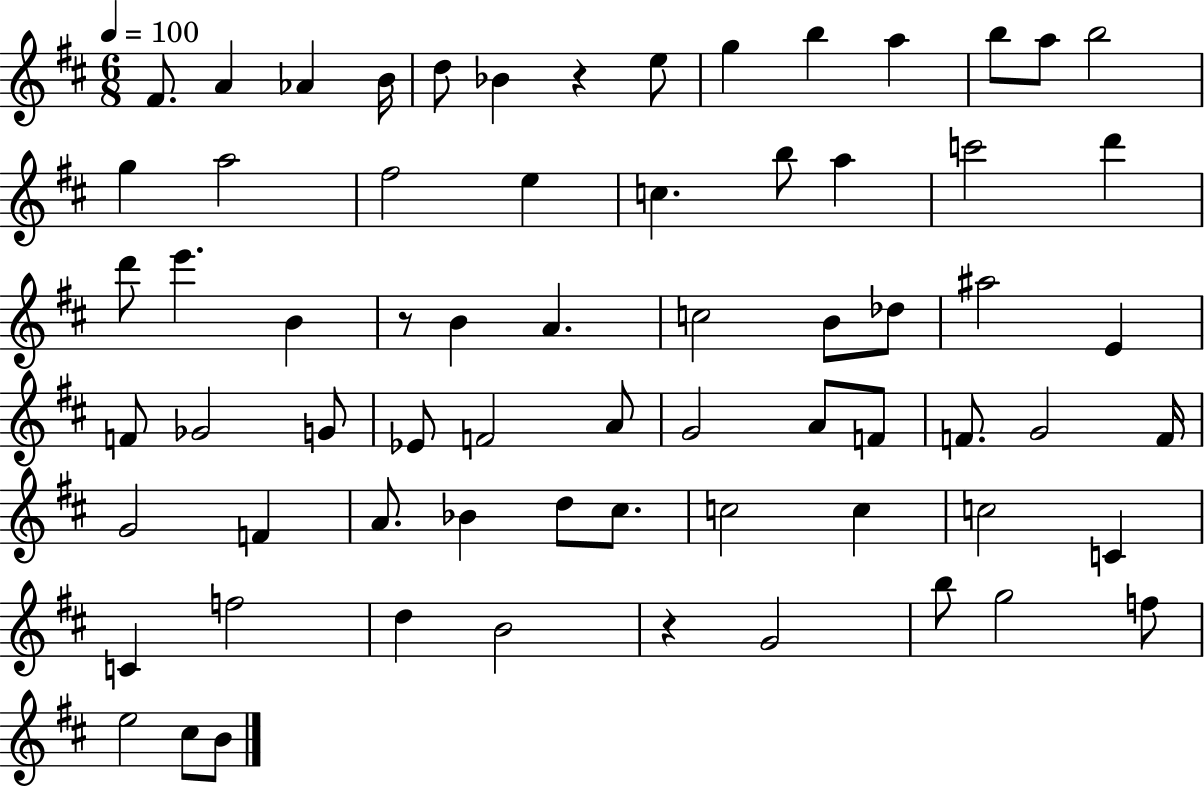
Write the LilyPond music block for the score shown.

{
  \clef treble
  \numericTimeSignature
  \time 6/8
  \key d \major
  \tempo 4 = 100
  fis'8. a'4 aes'4 b'16 | d''8 bes'4 r4 e''8 | g''4 b''4 a''4 | b''8 a''8 b''2 | \break g''4 a''2 | fis''2 e''4 | c''4. b''8 a''4 | c'''2 d'''4 | \break d'''8 e'''4. b'4 | r8 b'4 a'4. | c''2 b'8 des''8 | ais''2 e'4 | \break f'8 ges'2 g'8 | ees'8 f'2 a'8 | g'2 a'8 f'8 | f'8. g'2 f'16 | \break g'2 f'4 | a'8. bes'4 d''8 cis''8. | c''2 c''4 | c''2 c'4 | \break c'4 f''2 | d''4 b'2 | r4 g'2 | b''8 g''2 f''8 | \break e''2 cis''8 b'8 | \bar "|."
}